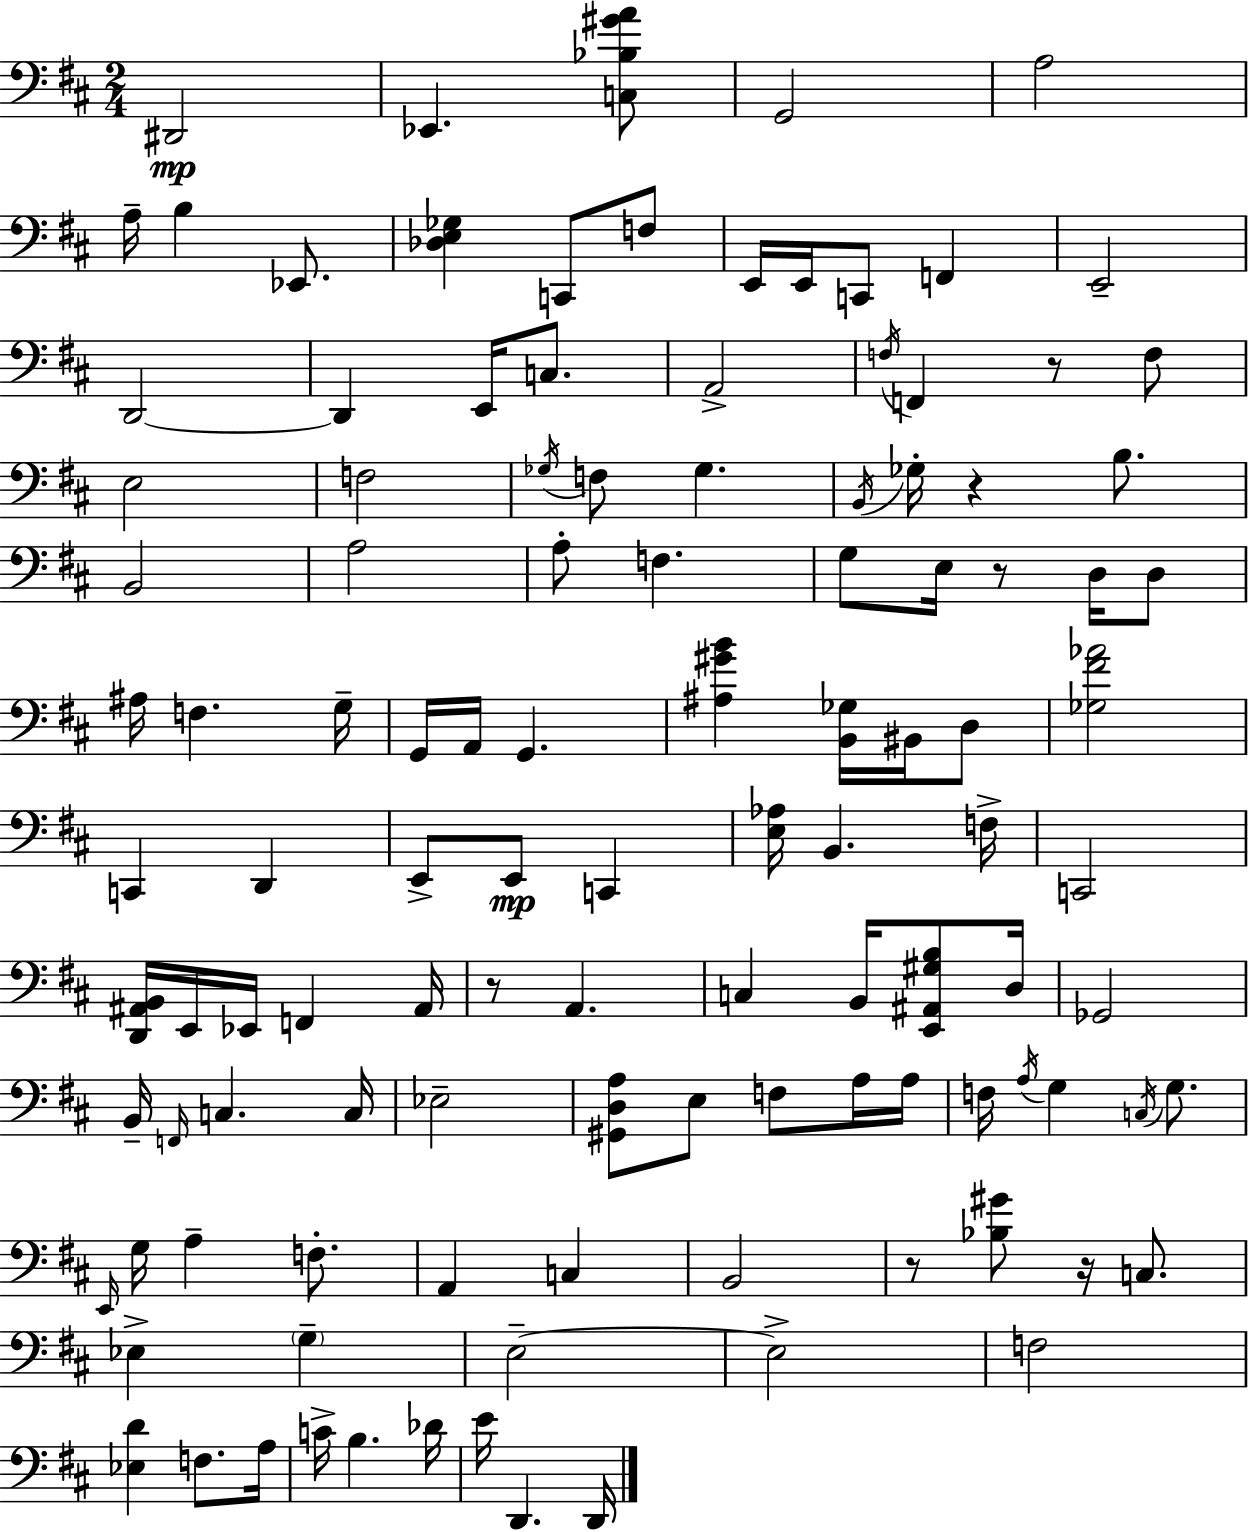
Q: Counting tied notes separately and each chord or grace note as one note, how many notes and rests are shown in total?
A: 115